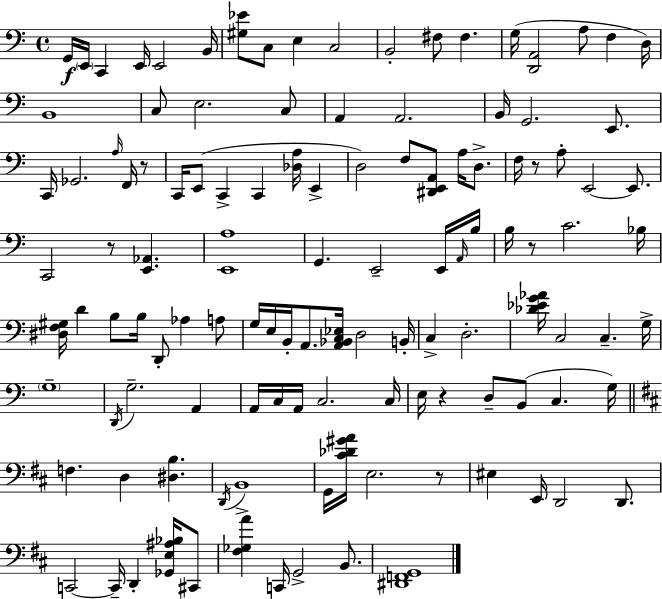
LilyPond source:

{
  \clef bass
  \time 4/4
  \defaultTimeSignature
  \key a \minor
  g,16\f \parenthesize e,16 c,4 e,16 e,2 b,16 | <gis ees'>8 c8 e4 c2 | b,2-. fis8 fis4. | g16( <d, a,>2 a8 f4 d16) | \break b,1 | c8 e2. c8 | a,4 a,2. | b,16 g,2. e,8. | \break c,16 ges,2. \grace { a16 } f,16 r8 | c,16 e,8( c,4-> c,4 <des a>16 e,4-> | d2) f8 <dis, e, a,>8 a16 d8.-> | f16 r8 a8-. e,2~ e,8. | \break c,2 r8 <e, aes,>4. | <e, a>1 | g,4. e,2-- e,16 \grace { a,16 } b16 | b16 r8 c'2. bes16 | \break <dis f gis>16 d'4 b8 b16 d,8-. aes4 a8 | g16 e16 b,16-. a,8. <a, bes, c ees>16 d2 b,16-. | c4-> d2.-. | <des' ees' g' aes'>16 c2 c4.-- g16-> | \break \parenthesize g1-- | \acciaccatura { d,16 } g2.-- a,4 | a,16 c16 a,16 c2. c16 | e16 r4 d8-- b,8( c4. g16) | \break \bar "||" \break \key d \major f4. d4 <dis b>4. | \acciaccatura { d,16 } b,1-> | g,16 <cis' des' gis' a'>16 e2. r8 | eis4 e,16 d,2 d,8. | \break c,2~ c,16-- d,4-. <ges, e ais bes>16 cis,8 | <fis ges a'>4 c,16 g,2-> b,8. | <dis, f, g,>1 | \bar "|."
}